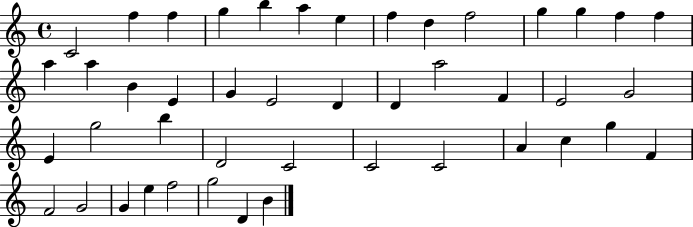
X:1
T:
M:C
L:1/8
K:C
C4 f2 f2 | g2 b2 a2 e2 | f2 d2 f4 | g2 g2 f2 f2 |
a2 a2 B2 E2 | G2 E4 D2 | D2 a4 F2 | E4 G4 |
E2 g4 b2 | D4 C4 | C4 C4 | A2 c2 g2 F2 |
F4 G4 | G2 e2 f4 | g4 D2 B2 |]